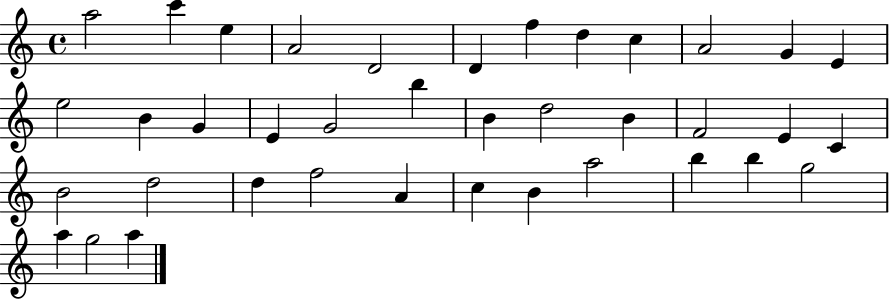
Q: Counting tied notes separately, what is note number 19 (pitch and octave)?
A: B4